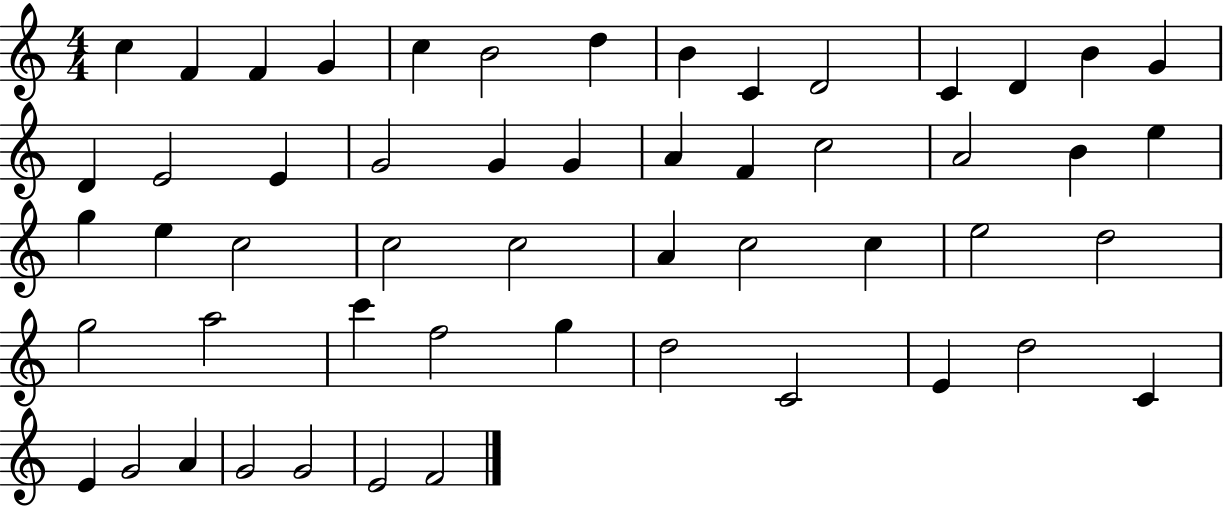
C5/q F4/q F4/q G4/q C5/q B4/h D5/q B4/q C4/q D4/h C4/q D4/q B4/q G4/q D4/q E4/h E4/q G4/h G4/q G4/q A4/q F4/q C5/h A4/h B4/q E5/q G5/q E5/q C5/h C5/h C5/h A4/q C5/h C5/q E5/h D5/h G5/h A5/h C6/q F5/h G5/q D5/h C4/h E4/q D5/h C4/q E4/q G4/h A4/q G4/h G4/h E4/h F4/h